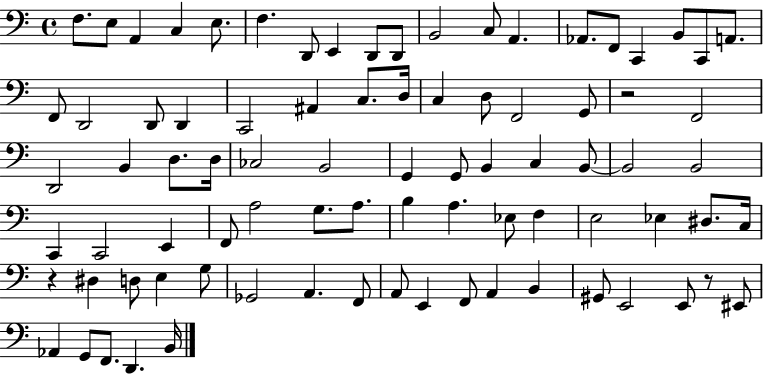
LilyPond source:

{
  \clef bass
  \time 4/4
  \defaultTimeSignature
  \key c \major
  f8. e8 a,4 c4 e8. | f4. d,8 e,4 d,8 d,8 | b,2 c8 a,4. | aes,8. f,8 c,4 b,8 c,8 a,8. | \break f,8 d,2 d,8 d,4 | c,2 ais,4 c8. d16 | c4 d8 f,2 g,8 | r2 f,2 | \break d,2 b,4 d8. d16 | ces2 b,2 | g,4 g,8 b,4 c4 b,8~ | b,2 b,2 | \break c,4 c,2 e,4 | f,8 a2 g8. a8. | b4 a4. ees8 f4 | e2 ees4 dis8. c16 | \break r4 dis4 d8 e4 g8 | ges,2 a,4. f,8 | a,8 e,4 f,8 a,4 b,4 | gis,8 e,2 e,8 r8 eis,8 | \break aes,4 g,8 f,8. d,4. b,16 | \bar "|."
}